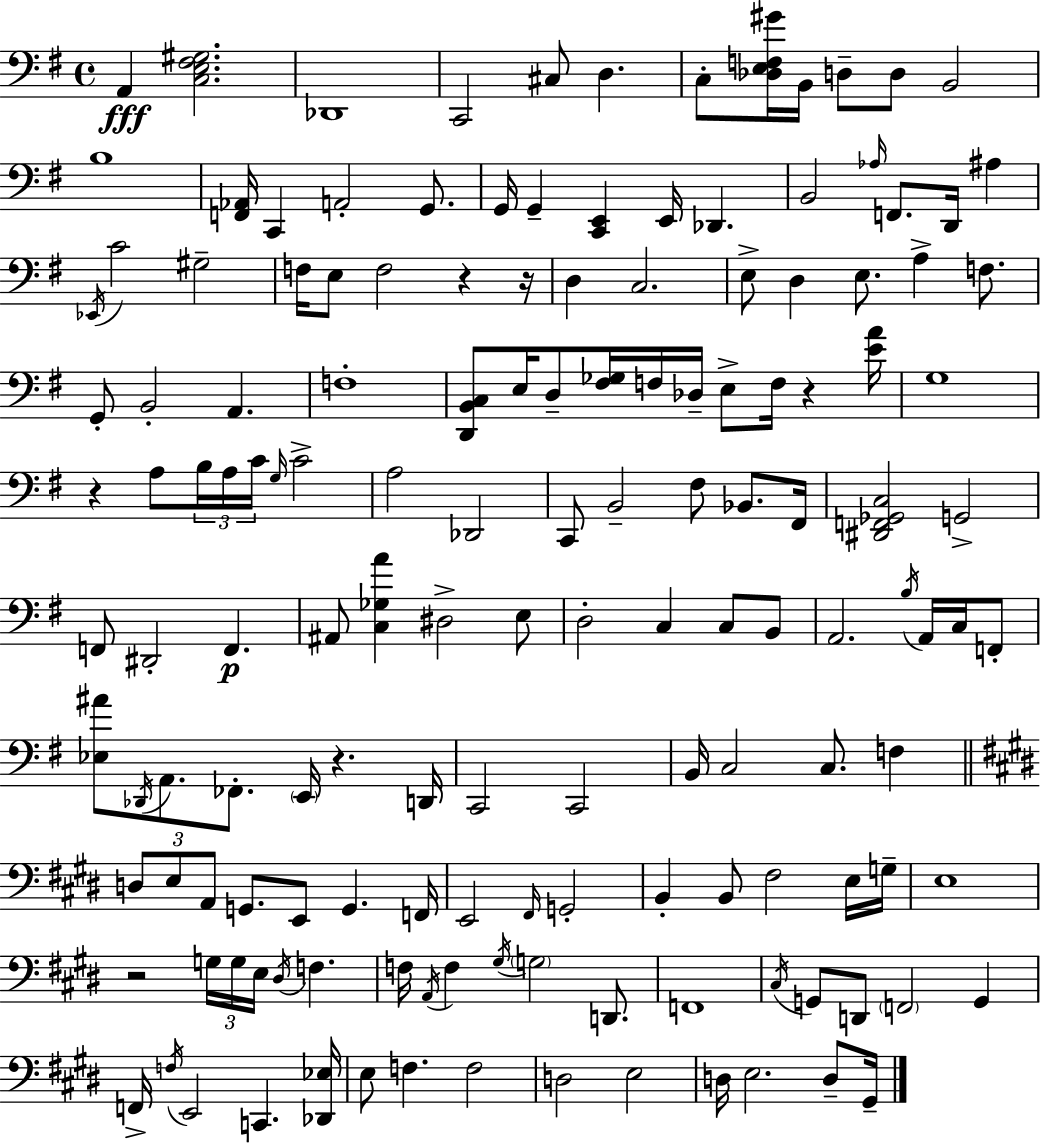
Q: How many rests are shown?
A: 6